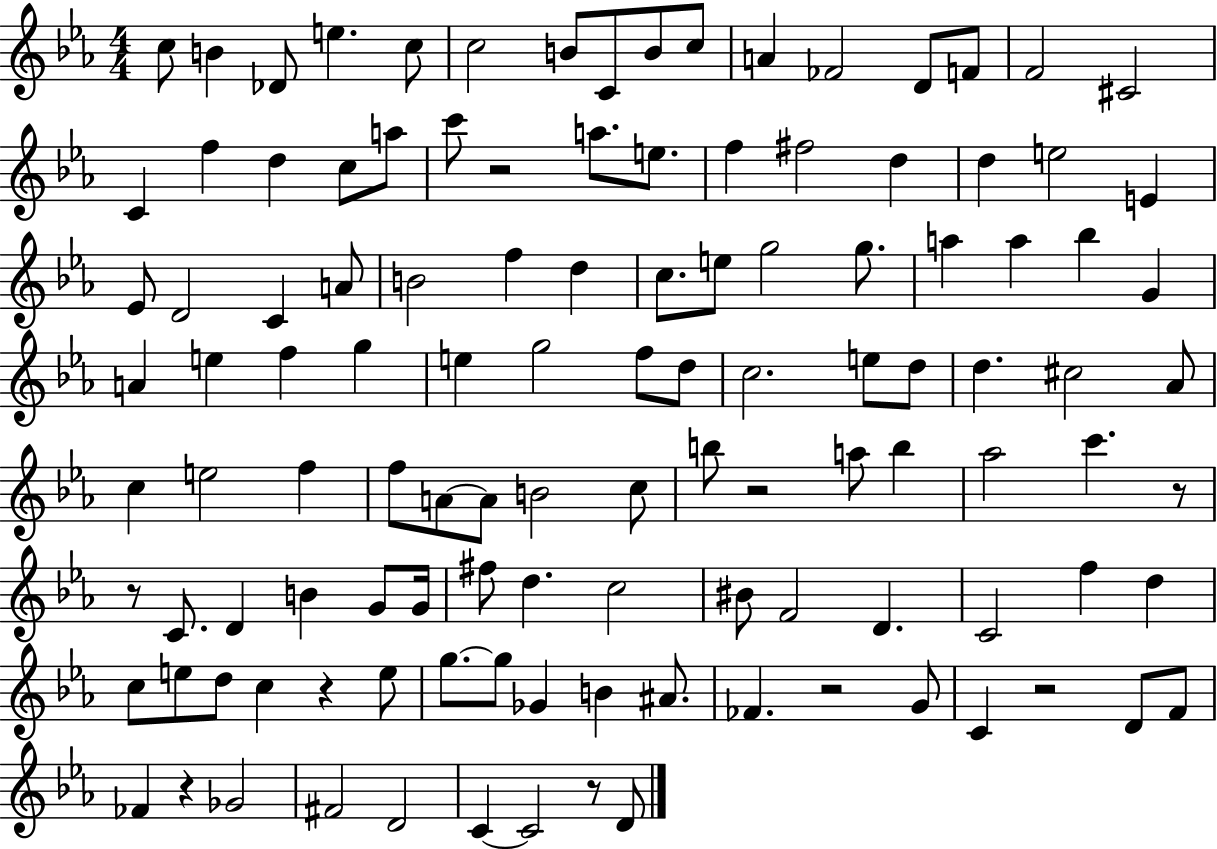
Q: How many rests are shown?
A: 9